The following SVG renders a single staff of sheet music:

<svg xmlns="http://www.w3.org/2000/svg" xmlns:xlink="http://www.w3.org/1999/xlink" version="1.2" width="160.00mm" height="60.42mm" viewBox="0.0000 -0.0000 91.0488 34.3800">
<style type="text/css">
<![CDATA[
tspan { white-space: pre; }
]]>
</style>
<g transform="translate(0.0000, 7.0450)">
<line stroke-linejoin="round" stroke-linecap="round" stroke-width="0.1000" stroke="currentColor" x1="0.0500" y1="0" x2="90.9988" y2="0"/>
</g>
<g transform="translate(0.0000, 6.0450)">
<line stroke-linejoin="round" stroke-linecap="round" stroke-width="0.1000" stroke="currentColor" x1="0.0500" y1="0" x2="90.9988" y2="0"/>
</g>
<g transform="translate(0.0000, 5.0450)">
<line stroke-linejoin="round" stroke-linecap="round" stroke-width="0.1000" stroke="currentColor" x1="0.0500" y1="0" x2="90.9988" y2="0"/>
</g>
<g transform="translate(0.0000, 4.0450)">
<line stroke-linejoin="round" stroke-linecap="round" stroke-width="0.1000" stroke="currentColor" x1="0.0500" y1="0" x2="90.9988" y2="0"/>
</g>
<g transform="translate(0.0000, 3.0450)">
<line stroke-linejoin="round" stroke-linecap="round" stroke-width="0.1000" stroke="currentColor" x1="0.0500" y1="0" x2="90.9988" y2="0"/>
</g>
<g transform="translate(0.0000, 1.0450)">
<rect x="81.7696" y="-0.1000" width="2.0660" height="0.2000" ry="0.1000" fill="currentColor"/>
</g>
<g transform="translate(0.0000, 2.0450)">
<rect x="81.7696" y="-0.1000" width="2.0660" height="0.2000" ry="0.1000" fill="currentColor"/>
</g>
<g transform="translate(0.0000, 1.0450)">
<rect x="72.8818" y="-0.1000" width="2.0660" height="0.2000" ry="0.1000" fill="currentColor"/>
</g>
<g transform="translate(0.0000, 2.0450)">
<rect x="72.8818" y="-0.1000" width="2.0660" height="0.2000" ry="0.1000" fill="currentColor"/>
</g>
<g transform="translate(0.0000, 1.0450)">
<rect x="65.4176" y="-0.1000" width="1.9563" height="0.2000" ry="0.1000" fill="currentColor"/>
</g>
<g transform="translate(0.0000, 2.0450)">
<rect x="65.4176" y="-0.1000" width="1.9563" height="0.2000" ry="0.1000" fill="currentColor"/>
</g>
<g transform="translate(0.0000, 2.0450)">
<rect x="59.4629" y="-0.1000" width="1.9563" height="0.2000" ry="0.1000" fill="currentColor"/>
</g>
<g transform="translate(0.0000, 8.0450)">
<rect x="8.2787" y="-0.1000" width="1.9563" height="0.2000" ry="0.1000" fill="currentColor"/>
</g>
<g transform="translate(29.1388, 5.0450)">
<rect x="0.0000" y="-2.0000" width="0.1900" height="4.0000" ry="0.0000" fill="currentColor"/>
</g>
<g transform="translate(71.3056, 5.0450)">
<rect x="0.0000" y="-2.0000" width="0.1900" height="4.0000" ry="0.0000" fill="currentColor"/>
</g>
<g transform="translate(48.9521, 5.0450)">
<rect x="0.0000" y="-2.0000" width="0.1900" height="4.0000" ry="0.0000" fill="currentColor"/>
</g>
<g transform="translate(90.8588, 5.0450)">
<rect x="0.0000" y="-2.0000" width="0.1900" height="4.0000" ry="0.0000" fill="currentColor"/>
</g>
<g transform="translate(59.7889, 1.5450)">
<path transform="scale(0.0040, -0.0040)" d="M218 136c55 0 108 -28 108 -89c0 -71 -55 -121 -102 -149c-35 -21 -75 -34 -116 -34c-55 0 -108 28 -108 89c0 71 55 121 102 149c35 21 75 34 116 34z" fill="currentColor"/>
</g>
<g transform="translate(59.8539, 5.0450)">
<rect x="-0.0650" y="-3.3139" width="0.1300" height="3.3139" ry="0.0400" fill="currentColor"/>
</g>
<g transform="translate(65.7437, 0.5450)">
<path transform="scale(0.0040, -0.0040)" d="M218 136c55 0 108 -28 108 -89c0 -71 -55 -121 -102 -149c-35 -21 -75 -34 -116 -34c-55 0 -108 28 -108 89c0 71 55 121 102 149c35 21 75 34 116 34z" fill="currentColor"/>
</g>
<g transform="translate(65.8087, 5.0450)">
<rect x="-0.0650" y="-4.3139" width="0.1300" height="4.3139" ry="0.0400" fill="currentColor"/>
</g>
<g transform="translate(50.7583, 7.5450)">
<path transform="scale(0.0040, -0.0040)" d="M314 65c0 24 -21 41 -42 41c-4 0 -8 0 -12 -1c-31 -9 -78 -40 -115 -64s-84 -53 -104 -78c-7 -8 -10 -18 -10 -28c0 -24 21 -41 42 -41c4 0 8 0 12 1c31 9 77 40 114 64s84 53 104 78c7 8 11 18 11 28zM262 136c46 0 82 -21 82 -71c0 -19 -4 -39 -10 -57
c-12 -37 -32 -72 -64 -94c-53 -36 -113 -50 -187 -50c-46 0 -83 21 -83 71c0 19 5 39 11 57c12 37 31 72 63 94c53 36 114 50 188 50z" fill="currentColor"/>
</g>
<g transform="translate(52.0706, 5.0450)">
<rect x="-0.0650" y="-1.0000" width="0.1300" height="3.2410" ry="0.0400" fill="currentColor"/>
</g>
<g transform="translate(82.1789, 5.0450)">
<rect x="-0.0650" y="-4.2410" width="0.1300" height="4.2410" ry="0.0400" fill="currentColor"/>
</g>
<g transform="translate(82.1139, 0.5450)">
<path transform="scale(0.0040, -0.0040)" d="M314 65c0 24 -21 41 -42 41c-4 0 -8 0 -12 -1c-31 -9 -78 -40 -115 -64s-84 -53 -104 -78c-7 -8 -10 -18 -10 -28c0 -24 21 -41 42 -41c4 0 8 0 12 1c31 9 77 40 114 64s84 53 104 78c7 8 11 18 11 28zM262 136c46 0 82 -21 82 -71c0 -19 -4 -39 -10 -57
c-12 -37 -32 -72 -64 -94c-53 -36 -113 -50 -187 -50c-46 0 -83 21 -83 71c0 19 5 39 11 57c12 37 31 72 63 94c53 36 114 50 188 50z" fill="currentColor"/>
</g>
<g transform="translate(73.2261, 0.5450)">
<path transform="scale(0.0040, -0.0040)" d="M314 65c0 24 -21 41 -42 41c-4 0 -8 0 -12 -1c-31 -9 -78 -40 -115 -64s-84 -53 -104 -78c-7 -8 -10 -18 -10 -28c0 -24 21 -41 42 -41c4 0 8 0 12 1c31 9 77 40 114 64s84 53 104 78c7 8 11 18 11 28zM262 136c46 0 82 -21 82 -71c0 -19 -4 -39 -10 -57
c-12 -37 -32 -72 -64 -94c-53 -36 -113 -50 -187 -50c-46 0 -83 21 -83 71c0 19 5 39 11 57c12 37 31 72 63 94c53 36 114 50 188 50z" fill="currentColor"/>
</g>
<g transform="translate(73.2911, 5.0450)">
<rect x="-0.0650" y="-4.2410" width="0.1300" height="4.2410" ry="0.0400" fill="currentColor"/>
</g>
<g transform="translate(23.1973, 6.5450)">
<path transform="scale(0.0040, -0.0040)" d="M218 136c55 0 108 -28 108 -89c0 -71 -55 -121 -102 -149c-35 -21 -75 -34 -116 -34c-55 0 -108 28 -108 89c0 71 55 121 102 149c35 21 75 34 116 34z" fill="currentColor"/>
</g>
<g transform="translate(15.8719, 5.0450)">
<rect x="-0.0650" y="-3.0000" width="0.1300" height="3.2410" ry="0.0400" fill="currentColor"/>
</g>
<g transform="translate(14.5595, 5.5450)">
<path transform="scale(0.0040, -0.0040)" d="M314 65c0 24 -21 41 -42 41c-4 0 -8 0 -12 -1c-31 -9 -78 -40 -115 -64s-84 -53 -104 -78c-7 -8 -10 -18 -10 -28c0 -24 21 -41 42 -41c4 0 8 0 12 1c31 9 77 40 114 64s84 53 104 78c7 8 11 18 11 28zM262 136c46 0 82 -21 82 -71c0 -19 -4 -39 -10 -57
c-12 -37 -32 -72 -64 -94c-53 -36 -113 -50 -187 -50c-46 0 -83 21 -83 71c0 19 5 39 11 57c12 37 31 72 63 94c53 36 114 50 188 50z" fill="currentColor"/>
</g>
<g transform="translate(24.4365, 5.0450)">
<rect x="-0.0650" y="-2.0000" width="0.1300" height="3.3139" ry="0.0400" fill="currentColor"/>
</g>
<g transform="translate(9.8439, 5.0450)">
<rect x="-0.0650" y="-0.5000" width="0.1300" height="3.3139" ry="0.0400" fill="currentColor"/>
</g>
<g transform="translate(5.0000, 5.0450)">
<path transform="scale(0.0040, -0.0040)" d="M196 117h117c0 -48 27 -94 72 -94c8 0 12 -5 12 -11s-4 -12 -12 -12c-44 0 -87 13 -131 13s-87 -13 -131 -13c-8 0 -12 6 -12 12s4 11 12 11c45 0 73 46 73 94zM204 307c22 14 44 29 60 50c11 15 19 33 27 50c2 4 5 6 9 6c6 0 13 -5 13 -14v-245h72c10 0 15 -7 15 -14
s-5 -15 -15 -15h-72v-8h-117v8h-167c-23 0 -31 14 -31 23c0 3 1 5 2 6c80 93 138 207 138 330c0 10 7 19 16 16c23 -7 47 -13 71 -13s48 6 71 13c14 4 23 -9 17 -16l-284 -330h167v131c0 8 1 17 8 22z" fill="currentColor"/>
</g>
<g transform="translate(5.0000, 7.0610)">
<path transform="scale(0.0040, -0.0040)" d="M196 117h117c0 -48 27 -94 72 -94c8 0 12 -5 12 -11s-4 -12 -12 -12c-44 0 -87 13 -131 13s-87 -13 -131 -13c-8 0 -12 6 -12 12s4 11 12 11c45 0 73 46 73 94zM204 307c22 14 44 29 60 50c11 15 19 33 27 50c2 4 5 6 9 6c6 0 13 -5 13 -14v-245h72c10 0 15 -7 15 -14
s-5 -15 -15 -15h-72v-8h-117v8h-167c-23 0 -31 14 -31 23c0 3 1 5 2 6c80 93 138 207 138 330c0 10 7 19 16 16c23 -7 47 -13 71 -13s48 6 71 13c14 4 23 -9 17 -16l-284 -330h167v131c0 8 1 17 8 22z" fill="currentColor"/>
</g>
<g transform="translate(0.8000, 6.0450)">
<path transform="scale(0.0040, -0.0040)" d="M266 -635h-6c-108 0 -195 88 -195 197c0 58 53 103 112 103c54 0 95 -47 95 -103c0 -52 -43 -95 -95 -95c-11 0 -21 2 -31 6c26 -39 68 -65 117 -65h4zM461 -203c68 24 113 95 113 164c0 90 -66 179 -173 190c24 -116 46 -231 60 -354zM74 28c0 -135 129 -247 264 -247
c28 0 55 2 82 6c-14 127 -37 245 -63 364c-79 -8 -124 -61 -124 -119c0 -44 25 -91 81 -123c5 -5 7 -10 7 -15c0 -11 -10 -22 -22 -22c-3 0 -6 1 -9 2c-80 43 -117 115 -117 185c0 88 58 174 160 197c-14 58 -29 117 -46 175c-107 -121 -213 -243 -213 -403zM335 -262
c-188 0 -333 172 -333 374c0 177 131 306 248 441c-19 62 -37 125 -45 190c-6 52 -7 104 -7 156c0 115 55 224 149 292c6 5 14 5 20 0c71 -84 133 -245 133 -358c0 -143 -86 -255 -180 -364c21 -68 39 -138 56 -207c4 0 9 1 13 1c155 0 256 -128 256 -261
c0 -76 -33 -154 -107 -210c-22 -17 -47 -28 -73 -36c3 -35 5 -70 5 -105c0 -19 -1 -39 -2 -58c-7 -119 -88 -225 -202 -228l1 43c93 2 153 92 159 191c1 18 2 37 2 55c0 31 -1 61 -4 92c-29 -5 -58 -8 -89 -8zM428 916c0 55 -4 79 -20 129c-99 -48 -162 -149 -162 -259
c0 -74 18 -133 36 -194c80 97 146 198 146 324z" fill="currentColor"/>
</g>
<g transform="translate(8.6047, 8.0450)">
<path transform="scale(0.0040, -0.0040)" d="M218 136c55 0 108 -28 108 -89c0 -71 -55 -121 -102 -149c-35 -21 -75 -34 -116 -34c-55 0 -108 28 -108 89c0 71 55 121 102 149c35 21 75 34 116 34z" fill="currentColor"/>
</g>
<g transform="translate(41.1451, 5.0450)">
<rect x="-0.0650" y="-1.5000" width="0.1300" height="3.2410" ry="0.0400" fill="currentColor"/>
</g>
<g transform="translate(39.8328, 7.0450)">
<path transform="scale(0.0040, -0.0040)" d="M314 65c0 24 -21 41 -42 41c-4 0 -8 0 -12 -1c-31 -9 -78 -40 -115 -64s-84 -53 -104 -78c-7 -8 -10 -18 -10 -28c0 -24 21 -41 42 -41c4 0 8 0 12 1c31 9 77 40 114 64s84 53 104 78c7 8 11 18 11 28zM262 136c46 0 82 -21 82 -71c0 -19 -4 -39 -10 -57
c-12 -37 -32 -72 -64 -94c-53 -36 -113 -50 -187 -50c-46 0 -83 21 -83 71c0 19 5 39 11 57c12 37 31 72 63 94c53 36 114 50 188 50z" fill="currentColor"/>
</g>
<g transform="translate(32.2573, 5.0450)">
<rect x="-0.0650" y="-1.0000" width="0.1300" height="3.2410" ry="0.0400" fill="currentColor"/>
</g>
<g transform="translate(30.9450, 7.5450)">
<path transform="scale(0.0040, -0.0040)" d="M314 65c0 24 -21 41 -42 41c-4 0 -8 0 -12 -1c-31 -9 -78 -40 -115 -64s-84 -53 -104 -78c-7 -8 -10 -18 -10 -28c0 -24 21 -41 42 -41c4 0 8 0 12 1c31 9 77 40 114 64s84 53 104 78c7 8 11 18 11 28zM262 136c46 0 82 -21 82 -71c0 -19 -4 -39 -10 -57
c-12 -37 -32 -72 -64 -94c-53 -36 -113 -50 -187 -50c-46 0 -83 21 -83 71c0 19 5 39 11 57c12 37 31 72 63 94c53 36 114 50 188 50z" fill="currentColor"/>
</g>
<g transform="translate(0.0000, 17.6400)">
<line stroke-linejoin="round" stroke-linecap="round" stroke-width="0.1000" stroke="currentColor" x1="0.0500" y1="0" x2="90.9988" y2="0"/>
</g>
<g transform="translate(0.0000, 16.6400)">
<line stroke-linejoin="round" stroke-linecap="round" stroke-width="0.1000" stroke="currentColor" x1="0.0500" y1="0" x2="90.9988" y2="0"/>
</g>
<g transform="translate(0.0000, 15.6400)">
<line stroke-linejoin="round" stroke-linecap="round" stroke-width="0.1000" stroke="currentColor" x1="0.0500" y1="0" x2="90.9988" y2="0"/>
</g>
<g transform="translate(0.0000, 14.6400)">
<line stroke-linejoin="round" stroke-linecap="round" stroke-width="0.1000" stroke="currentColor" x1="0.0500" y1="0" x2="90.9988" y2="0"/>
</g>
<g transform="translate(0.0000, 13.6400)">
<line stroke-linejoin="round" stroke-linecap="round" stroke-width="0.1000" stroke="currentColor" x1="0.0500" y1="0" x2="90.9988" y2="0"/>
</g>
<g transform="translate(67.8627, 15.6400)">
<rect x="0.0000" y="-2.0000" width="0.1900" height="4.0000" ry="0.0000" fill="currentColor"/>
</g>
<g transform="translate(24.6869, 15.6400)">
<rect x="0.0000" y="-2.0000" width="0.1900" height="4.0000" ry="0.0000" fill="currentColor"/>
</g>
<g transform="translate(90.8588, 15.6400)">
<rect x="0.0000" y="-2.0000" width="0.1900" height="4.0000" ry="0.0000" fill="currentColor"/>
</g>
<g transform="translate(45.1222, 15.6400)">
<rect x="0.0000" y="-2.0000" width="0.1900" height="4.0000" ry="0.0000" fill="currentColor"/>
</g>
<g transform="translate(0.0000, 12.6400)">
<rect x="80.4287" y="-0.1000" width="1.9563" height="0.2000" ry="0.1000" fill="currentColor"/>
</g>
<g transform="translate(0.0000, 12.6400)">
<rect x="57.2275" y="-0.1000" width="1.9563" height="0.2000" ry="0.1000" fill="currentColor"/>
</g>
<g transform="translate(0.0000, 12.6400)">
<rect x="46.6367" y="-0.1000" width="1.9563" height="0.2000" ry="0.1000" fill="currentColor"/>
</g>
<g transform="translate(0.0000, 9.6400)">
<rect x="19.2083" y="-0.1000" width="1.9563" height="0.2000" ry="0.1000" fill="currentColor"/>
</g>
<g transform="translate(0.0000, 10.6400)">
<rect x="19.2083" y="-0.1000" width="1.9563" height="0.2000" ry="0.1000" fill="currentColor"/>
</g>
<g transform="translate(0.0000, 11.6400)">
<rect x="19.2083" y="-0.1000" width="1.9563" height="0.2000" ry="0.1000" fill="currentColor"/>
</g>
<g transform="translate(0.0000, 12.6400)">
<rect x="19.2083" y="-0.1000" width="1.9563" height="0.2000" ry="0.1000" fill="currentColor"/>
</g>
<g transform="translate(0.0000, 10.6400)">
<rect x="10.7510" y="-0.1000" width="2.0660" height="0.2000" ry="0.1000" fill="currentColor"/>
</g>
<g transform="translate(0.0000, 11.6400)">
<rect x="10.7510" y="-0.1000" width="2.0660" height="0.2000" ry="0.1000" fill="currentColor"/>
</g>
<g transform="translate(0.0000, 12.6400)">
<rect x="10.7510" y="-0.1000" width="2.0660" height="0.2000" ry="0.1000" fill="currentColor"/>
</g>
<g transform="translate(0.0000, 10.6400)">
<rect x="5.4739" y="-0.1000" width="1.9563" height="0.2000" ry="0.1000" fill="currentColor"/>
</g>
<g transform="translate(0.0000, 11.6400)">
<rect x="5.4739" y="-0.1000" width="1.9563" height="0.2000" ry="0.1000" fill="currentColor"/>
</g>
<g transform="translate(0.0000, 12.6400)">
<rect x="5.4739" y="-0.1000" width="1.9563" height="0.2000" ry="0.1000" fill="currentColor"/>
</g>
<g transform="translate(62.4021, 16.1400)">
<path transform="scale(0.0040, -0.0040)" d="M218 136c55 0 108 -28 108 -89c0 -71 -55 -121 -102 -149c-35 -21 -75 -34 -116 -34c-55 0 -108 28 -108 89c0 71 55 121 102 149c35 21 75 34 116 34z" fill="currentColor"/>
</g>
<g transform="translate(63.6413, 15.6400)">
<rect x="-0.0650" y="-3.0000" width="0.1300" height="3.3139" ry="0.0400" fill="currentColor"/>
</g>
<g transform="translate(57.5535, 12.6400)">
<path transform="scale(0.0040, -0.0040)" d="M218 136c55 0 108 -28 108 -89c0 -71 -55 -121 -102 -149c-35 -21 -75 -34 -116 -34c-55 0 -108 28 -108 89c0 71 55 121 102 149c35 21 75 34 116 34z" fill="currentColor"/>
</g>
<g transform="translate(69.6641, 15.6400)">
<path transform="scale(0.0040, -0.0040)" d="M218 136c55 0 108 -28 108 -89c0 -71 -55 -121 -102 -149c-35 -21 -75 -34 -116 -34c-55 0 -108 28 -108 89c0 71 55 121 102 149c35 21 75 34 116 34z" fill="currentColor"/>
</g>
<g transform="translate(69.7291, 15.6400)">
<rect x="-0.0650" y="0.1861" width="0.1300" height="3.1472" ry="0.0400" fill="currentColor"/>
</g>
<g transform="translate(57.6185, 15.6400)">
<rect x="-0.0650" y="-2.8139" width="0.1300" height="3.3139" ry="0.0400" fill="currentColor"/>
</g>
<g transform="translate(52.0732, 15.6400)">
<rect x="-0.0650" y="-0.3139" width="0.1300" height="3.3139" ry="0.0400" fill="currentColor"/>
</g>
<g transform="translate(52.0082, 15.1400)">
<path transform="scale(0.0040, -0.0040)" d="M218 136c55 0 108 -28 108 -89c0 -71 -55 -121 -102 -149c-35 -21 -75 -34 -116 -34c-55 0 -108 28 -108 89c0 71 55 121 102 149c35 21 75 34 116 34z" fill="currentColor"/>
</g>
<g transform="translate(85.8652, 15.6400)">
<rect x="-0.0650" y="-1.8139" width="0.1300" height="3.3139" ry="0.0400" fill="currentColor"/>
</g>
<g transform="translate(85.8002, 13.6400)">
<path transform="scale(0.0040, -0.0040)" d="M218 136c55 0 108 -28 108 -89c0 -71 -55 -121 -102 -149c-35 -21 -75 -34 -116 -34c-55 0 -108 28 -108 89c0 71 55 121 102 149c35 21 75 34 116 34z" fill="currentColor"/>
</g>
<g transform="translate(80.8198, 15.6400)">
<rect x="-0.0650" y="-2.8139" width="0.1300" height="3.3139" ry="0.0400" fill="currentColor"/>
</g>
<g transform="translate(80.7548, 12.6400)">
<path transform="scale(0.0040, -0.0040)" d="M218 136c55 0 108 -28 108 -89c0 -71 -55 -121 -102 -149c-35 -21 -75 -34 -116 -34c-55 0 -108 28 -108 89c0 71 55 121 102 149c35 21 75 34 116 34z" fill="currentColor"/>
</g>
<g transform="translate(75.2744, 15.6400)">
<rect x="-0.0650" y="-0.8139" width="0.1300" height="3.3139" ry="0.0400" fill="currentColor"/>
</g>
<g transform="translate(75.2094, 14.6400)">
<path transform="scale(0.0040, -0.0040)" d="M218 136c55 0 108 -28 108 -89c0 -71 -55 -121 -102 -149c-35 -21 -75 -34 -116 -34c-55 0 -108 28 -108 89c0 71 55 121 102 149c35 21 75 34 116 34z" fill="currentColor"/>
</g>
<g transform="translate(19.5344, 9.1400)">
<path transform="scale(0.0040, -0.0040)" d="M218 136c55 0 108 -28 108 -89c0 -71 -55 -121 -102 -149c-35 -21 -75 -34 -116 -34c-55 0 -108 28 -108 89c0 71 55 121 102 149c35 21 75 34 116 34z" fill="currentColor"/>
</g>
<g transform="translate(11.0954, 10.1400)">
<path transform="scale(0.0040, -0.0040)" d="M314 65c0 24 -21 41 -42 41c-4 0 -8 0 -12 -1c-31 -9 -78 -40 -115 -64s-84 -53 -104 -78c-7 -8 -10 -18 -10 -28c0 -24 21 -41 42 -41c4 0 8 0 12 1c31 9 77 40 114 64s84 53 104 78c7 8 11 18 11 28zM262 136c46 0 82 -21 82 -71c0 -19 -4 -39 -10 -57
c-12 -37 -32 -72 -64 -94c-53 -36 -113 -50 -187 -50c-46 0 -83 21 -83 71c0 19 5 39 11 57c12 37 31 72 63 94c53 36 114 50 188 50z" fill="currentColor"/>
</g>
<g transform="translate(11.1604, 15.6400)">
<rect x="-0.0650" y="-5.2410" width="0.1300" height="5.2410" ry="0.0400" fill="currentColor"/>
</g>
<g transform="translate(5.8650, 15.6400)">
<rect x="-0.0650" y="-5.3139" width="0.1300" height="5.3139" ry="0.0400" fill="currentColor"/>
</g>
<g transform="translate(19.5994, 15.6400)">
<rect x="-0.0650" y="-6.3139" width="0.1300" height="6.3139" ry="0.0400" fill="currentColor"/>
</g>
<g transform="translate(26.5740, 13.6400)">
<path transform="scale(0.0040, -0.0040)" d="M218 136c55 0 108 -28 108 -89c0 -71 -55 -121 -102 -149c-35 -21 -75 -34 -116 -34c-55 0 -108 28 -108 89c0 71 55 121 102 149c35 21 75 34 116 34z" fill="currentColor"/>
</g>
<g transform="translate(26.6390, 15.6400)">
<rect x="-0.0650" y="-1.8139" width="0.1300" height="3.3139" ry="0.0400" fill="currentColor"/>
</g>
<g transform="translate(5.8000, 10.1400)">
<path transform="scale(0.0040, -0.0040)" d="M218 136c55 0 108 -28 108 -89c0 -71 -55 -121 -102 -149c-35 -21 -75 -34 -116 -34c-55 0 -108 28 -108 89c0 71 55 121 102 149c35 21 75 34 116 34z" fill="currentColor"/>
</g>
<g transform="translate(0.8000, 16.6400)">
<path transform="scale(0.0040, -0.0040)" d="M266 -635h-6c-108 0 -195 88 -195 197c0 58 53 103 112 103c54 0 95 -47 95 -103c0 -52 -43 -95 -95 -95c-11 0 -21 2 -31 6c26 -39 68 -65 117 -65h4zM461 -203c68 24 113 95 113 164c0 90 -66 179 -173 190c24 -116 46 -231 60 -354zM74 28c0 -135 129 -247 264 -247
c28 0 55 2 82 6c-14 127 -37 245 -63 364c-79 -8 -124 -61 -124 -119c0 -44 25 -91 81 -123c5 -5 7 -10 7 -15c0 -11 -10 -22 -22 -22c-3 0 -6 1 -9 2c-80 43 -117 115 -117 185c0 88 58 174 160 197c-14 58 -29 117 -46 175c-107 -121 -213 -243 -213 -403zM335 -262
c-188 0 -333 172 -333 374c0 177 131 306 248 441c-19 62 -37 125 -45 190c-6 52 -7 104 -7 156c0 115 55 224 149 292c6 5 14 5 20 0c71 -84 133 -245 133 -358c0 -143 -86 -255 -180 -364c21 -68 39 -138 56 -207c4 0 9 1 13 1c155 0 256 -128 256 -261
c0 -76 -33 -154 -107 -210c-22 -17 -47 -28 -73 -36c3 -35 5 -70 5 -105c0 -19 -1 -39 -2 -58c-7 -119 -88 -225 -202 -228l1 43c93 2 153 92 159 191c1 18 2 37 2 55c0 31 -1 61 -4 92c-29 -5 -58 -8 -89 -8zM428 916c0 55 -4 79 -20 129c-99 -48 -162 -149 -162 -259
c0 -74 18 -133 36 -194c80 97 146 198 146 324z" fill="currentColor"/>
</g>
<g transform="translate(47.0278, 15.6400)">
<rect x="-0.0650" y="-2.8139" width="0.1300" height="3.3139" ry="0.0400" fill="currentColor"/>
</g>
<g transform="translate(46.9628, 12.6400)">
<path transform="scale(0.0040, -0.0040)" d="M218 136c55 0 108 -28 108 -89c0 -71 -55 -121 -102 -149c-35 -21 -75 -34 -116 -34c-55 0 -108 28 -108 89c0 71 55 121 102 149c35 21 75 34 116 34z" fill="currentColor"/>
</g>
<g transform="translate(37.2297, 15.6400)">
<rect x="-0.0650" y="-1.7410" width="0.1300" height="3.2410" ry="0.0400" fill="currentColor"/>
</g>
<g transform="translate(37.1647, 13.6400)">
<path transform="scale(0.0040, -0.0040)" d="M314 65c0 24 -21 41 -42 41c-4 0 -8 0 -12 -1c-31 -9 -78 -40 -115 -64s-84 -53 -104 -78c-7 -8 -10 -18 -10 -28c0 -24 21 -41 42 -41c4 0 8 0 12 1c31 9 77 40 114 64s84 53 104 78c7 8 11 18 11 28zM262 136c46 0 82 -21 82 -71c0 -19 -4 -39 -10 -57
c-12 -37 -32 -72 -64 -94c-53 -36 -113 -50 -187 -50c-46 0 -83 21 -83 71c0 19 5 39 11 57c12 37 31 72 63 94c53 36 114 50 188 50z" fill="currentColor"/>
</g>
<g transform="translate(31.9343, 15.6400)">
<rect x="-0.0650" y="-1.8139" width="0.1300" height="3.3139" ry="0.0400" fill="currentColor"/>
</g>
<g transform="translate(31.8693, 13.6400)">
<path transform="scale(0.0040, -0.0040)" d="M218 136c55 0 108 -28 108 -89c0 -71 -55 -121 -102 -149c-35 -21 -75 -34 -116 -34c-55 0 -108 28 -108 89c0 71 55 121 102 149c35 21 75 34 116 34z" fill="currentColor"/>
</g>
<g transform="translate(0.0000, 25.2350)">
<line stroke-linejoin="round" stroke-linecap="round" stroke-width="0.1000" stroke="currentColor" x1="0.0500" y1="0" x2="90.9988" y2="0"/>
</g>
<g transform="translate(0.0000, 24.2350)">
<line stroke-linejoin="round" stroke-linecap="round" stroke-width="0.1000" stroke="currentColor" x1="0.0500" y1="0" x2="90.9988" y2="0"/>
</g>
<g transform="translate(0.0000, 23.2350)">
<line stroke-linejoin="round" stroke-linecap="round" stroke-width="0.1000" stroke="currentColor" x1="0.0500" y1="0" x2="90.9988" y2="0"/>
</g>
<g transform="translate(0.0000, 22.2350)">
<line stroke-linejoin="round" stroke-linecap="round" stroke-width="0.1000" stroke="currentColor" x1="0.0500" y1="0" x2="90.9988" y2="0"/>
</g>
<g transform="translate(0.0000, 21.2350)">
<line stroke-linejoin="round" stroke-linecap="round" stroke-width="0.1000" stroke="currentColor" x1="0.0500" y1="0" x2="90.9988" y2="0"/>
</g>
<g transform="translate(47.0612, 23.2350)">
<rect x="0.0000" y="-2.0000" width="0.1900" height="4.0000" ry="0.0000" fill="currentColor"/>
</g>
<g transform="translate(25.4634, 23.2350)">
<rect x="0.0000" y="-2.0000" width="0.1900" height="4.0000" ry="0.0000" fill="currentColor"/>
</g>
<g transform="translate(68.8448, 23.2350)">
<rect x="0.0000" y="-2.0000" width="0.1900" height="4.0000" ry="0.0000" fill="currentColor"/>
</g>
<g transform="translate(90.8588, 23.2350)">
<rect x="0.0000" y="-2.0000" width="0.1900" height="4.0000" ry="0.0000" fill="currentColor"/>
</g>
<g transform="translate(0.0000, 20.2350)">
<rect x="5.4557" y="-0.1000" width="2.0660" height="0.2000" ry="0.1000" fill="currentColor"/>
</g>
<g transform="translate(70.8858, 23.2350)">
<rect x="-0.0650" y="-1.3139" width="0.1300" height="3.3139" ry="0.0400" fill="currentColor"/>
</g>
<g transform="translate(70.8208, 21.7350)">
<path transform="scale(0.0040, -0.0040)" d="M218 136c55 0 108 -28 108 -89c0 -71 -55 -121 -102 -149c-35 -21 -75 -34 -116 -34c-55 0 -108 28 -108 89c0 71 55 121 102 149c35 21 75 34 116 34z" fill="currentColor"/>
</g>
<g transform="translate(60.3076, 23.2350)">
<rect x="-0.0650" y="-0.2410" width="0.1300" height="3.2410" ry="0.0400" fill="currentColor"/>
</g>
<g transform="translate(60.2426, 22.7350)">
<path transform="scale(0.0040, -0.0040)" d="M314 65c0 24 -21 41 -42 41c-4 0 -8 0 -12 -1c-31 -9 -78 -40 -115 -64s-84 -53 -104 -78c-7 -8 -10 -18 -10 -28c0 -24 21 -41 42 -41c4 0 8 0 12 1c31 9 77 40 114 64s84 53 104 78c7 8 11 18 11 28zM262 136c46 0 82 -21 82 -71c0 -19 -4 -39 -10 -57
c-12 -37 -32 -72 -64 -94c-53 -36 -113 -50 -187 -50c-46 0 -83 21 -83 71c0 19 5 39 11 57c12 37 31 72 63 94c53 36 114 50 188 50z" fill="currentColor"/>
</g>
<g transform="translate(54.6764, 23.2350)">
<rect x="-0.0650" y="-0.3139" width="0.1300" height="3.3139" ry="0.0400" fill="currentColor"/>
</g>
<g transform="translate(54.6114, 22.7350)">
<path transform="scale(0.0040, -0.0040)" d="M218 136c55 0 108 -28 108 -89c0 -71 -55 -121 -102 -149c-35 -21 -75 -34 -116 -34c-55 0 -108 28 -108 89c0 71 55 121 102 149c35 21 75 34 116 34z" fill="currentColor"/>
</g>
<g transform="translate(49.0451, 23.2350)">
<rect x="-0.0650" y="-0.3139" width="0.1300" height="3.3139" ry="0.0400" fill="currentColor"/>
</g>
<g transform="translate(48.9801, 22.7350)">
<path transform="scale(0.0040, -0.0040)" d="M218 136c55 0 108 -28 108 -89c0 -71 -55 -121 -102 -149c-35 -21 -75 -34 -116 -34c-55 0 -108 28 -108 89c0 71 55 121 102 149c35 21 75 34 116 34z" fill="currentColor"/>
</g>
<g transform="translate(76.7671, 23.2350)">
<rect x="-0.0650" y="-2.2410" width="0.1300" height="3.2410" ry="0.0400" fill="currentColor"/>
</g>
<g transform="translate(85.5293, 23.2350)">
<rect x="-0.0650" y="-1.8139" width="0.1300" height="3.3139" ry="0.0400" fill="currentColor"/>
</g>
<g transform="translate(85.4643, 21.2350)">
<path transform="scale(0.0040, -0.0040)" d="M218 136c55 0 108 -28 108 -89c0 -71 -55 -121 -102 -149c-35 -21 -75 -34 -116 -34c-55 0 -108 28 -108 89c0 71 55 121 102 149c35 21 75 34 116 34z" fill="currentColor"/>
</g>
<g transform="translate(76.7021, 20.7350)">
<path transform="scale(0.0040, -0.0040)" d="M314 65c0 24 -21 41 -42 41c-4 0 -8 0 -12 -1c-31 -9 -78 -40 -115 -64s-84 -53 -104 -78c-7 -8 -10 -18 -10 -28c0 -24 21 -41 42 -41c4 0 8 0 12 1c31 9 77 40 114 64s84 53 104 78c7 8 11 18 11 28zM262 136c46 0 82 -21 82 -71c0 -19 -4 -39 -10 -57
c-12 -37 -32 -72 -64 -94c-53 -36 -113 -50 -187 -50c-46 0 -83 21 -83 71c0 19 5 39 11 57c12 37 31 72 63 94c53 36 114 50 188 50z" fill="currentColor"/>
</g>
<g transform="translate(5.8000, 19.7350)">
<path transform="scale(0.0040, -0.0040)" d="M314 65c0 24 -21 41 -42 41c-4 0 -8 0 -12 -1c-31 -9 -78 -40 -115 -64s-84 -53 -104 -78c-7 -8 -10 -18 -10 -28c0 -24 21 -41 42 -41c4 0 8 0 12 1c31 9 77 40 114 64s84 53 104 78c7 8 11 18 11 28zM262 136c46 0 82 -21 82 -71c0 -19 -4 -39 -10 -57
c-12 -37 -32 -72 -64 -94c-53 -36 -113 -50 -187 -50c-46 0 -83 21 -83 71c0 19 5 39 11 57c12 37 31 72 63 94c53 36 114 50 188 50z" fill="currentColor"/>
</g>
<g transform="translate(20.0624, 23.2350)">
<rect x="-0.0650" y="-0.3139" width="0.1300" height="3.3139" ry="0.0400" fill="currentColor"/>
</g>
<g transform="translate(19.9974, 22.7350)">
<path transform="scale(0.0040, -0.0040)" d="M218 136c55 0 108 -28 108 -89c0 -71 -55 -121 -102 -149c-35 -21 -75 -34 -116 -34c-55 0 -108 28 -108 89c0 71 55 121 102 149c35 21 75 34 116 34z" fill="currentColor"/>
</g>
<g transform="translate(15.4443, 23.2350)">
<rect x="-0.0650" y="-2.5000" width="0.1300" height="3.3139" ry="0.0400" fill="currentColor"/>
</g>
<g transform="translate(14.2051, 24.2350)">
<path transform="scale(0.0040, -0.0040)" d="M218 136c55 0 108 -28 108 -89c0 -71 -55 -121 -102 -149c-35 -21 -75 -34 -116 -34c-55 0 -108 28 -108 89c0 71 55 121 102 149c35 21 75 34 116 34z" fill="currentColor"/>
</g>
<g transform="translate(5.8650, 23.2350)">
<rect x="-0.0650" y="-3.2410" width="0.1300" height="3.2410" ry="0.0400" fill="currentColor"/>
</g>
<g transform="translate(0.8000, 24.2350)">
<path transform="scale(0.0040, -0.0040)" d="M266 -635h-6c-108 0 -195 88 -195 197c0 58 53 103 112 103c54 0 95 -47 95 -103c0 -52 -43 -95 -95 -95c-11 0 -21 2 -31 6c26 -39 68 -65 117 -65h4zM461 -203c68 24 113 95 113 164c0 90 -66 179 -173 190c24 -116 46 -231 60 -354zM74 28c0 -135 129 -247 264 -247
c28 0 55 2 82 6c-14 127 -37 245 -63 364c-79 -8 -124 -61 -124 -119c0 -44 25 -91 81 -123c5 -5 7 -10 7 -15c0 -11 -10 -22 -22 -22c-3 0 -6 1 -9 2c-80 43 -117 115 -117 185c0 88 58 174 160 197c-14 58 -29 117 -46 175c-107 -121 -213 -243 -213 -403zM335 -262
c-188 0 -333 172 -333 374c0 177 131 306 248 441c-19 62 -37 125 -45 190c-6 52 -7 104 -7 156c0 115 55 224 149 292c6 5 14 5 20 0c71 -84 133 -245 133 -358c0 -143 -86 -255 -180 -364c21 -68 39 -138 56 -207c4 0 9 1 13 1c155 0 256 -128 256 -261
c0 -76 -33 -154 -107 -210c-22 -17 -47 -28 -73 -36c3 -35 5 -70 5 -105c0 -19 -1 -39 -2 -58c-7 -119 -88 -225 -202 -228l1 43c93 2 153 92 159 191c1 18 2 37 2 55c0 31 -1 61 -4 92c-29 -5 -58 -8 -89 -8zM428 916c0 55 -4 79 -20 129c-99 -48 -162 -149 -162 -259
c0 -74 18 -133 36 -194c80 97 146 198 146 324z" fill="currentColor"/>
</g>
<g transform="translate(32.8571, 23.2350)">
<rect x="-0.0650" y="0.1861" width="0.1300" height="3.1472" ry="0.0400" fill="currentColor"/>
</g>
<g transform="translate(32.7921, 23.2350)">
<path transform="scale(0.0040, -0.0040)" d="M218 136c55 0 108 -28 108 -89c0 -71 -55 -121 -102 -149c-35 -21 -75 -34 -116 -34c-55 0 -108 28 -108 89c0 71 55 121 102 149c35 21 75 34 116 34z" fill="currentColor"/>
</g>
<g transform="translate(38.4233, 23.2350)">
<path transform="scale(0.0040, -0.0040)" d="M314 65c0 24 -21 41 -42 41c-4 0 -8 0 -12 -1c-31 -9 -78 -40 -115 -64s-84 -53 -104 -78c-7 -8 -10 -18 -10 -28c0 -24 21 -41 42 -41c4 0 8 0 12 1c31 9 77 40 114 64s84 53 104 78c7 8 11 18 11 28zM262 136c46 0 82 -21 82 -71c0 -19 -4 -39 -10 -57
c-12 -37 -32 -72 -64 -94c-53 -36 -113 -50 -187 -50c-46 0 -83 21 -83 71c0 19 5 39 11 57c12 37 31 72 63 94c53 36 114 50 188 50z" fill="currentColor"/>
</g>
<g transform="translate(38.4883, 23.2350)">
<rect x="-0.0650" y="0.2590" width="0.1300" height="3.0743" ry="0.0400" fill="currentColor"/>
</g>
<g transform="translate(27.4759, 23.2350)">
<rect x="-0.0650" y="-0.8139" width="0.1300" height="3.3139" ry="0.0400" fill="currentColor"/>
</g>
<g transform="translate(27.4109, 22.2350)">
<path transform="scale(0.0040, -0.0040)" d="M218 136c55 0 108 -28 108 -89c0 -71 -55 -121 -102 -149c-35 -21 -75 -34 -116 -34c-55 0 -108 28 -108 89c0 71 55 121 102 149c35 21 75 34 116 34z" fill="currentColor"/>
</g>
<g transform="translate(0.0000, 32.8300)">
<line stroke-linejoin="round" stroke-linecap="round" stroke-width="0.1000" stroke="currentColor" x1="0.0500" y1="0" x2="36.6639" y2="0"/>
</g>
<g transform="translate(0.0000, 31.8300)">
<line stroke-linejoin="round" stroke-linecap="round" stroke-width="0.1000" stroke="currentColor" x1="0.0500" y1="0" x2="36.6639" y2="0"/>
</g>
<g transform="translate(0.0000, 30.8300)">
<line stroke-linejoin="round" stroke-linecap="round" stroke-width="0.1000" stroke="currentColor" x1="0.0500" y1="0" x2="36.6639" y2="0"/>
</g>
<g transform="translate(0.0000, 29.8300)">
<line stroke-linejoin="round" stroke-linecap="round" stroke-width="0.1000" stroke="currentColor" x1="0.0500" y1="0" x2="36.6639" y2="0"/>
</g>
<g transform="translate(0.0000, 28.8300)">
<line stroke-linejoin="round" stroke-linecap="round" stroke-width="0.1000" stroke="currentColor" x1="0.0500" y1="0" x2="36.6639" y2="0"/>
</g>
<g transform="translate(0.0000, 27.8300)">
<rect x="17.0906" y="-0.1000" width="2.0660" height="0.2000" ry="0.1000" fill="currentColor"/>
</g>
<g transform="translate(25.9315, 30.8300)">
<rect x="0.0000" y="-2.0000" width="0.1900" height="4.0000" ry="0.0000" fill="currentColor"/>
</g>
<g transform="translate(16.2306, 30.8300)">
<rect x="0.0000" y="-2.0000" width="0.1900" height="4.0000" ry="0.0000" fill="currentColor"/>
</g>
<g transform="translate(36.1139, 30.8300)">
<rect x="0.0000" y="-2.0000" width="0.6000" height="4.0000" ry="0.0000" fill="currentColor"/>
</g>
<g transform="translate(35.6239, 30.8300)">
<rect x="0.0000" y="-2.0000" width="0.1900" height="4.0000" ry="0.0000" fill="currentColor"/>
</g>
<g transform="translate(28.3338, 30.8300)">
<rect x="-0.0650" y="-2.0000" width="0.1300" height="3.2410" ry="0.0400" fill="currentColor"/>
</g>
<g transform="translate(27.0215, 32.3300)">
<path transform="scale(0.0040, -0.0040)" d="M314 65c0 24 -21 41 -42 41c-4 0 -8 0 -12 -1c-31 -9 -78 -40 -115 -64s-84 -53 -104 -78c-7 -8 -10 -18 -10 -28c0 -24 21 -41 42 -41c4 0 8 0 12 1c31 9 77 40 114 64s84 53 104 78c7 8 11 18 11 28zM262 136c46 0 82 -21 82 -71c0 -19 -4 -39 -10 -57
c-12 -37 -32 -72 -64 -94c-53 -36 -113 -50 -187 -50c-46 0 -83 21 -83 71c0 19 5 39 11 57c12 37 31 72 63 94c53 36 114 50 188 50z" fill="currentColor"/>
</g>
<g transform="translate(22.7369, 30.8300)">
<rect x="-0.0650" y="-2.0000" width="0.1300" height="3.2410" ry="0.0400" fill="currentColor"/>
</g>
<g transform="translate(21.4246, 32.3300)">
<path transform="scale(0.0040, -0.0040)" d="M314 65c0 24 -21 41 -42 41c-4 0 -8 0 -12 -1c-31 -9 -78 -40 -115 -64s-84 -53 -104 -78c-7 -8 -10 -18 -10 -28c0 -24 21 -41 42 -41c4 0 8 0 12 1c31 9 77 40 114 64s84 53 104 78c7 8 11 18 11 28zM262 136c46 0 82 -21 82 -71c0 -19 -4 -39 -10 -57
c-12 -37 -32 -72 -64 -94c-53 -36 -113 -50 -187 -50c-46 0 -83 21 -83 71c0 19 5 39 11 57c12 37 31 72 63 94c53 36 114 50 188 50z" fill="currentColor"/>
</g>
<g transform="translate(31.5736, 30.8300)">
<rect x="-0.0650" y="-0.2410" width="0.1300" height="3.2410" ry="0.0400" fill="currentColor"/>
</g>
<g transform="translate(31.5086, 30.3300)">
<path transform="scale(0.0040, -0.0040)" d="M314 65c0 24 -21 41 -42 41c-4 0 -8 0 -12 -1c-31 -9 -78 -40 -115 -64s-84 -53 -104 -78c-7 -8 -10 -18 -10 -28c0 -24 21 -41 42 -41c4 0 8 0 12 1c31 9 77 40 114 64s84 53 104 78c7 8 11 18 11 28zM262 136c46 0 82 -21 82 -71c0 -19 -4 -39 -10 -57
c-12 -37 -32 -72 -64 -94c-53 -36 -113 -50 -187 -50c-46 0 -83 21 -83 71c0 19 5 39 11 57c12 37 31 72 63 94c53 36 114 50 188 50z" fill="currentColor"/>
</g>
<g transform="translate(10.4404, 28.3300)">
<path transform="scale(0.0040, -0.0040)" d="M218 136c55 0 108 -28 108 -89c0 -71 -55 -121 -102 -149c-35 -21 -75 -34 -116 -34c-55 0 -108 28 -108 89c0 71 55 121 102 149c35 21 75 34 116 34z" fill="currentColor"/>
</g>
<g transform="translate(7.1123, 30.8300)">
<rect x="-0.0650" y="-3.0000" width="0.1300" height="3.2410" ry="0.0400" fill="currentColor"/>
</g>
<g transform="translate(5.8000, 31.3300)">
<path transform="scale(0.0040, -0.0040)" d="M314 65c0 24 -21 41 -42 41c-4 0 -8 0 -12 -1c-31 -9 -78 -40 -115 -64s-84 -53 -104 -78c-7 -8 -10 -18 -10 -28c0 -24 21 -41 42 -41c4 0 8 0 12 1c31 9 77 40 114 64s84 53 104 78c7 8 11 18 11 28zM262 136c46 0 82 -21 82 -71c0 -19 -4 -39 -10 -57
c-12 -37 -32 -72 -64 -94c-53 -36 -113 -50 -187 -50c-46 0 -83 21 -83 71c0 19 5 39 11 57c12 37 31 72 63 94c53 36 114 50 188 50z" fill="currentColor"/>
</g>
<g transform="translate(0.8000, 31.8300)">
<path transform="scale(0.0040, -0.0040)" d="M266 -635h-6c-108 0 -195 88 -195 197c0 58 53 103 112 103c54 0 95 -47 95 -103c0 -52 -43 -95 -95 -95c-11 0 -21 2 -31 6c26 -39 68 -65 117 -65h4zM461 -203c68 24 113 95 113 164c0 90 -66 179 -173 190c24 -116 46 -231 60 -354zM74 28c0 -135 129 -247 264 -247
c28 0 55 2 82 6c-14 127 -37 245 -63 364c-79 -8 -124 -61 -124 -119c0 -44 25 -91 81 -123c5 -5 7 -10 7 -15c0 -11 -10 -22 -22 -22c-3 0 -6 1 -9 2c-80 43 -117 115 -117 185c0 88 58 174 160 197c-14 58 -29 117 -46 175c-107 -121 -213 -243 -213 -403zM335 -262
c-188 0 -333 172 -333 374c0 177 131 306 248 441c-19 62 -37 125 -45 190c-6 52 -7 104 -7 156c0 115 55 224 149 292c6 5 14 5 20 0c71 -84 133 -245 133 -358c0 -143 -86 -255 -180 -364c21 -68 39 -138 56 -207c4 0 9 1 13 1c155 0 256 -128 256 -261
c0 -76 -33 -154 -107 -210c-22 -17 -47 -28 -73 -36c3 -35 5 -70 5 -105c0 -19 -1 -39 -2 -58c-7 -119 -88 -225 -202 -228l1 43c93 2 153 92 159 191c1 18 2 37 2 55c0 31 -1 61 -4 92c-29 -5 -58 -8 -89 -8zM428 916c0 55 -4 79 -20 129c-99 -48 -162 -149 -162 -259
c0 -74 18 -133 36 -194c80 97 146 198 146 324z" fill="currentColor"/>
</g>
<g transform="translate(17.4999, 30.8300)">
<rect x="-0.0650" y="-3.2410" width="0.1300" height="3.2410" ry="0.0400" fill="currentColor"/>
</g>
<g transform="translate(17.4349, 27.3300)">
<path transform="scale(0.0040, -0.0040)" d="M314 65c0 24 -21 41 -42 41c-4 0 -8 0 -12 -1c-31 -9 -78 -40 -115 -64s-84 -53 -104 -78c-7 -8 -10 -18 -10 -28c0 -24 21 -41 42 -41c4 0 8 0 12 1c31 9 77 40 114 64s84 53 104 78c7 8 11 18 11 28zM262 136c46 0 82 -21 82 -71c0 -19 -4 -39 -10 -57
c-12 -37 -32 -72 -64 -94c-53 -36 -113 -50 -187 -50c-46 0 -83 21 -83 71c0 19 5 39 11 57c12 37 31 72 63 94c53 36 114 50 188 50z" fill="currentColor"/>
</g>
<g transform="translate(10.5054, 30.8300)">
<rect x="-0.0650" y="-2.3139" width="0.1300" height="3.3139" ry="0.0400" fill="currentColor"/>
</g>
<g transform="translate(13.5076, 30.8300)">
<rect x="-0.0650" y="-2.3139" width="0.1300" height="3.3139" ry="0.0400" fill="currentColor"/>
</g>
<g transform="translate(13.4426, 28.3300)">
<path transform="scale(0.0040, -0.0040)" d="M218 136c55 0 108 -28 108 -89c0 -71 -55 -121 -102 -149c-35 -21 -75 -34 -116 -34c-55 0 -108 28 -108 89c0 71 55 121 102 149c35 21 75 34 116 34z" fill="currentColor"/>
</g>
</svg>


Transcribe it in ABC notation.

X:1
T:
M:4/4
L:1/8
K:C
C2 A4 F2 | D4 E4 | D4 b2 d'2 | d'4 d'4 |
f'2 f'4 a'2 | f2 f2 f4 | a2 c2 a2 A2 | B2 d2 a2 f2 |
b4 G2 c2 | d2 B2 B4 | c2 c2 c4 | e2 g4 f2 |
A4 g2 g2 | b4 F4 | F4 c4 |]